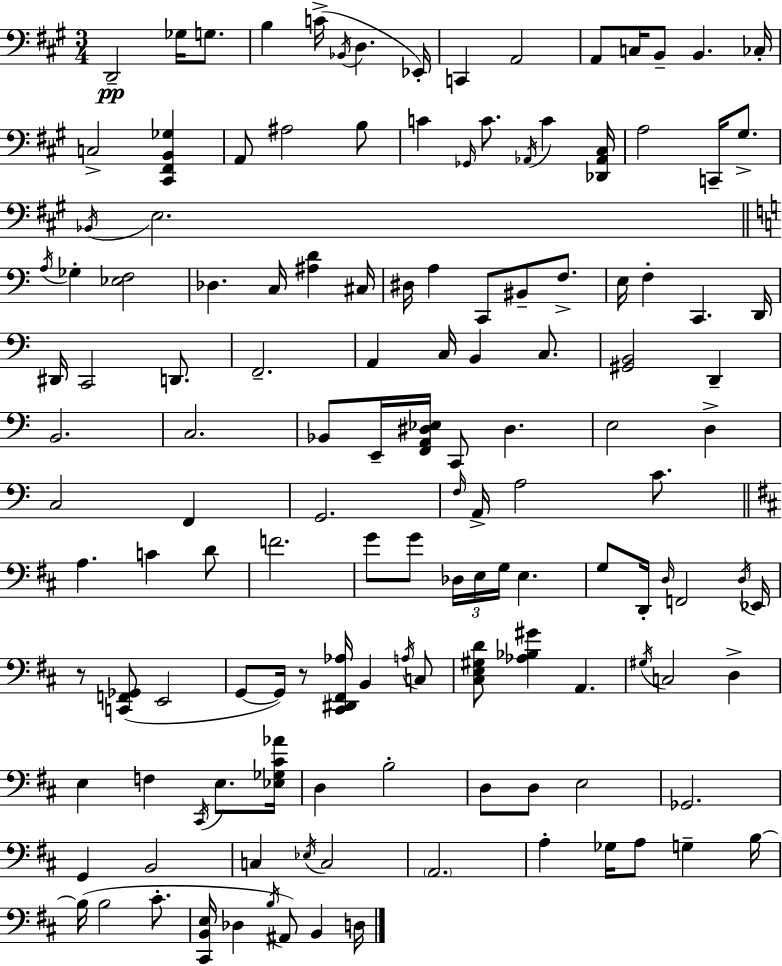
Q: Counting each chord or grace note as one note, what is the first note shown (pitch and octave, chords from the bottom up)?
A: D2